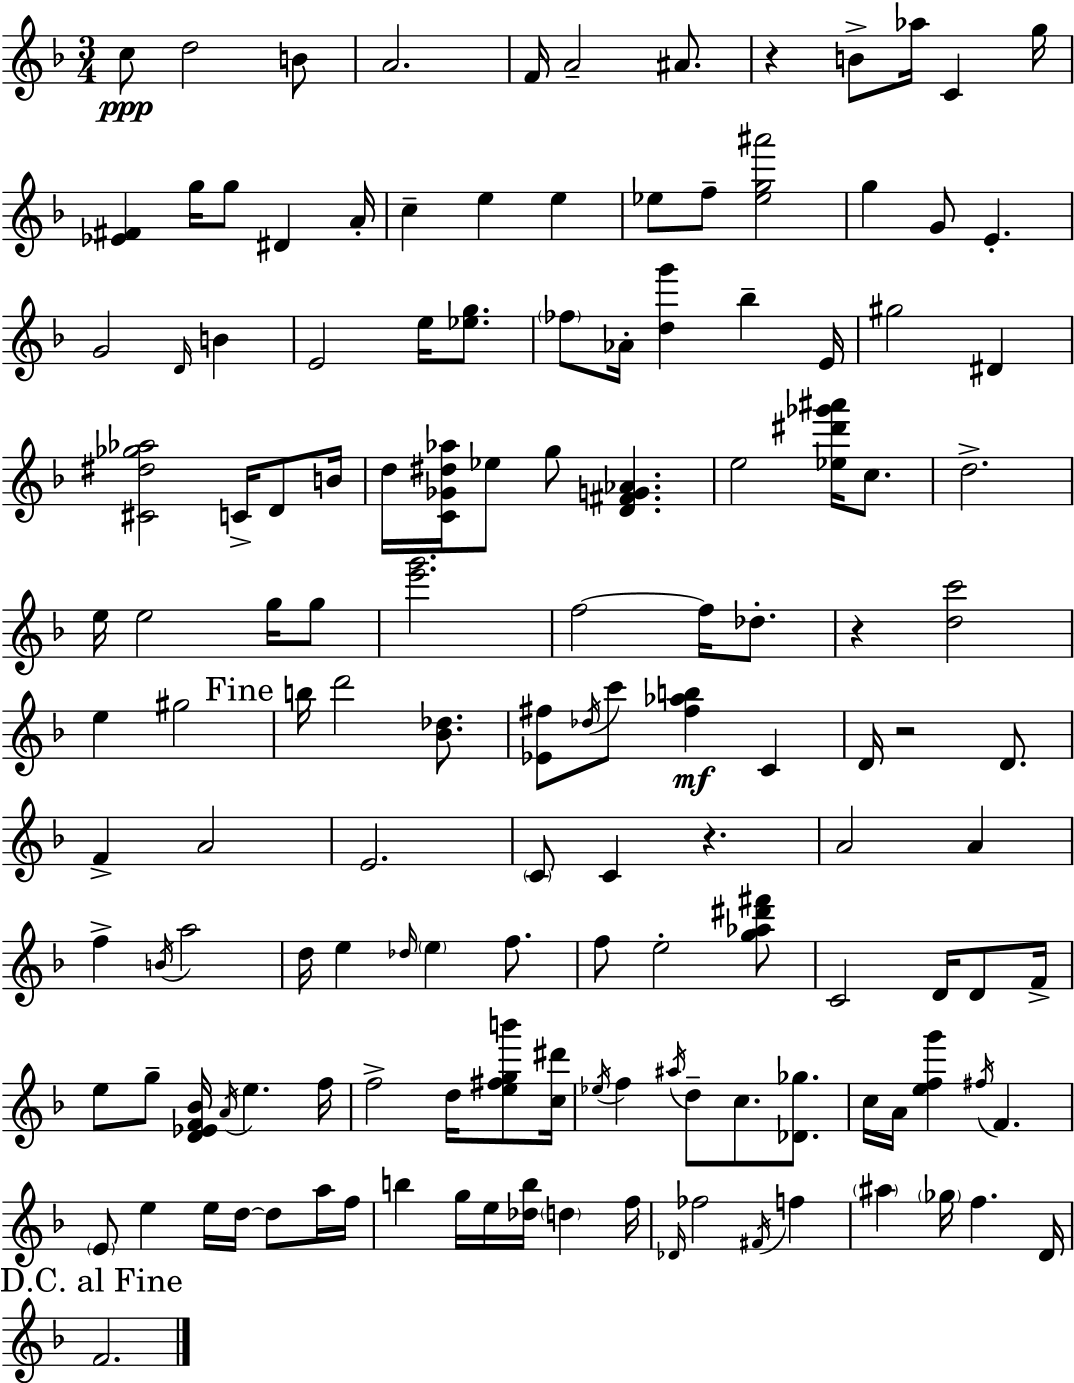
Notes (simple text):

C5/e D5/h B4/e A4/h. F4/s A4/h A#4/e. R/q B4/e Ab5/s C4/q G5/s [Eb4,F#4]/q G5/s G5/e D#4/q A4/s C5/q E5/q E5/q Eb5/e F5/e [Eb5,G5,A#6]/h G5/q G4/e E4/q. G4/h {D4/s} B4/q E4/h E5/s [Eb5,G5]/e. Fb5/e Ab4/s [D5,G6]/q Bb5/q E4/s G#5/h D#4/q [C#4,D#5,Gb5,Ab5]/h C4/s D4/e B4/s D5/s [C4,Gb4,D#5,Ab5]/s Eb5/e G5/e [D4,F#4,G4,Ab4]/q. E5/h [Eb5,D#6,Gb6,A#6]/s C5/e. D5/h. E5/s E5/h G5/s G5/e [E6,G6]/h. F5/h F5/s Db5/e. R/q [D5,C6]/h E5/q G#5/h B5/s D6/h [Bb4,Db5]/e. [Eb4,F#5]/e {Db5/s} C6/e [F#5,Ab5,B5]/q C4/q D4/s R/h D4/e. F4/q A4/h E4/h. C4/e C4/q R/q. A4/h A4/q F5/q {B4/s} A5/h D5/s E5/q {Db5/s} E5/q F5/e. F5/e E5/h [G5,Ab5,D#6,F#6]/e C4/h D4/s D4/e F4/s E5/e G5/e [D4,Eb4,F4,Bb4]/s {A4/s} E5/q. F5/s F5/h D5/s [E5,F#5,G5,B6]/e [C5,D#6]/s {Eb5/s} F5/q {A#5/s} D5/e C5/e. [Db4,Gb5]/e. C5/s A4/s [E5,F5,G6]/q {F#5/s} F4/q. E4/e E5/q E5/s D5/s D5/e A5/s F5/s B5/q G5/s E5/s [Db5,B5]/s D5/q F5/s {Db4/s} Fb5/h {F#4/s} F5/q A#5/q Gb5/s F5/q. D4/s F4/h.